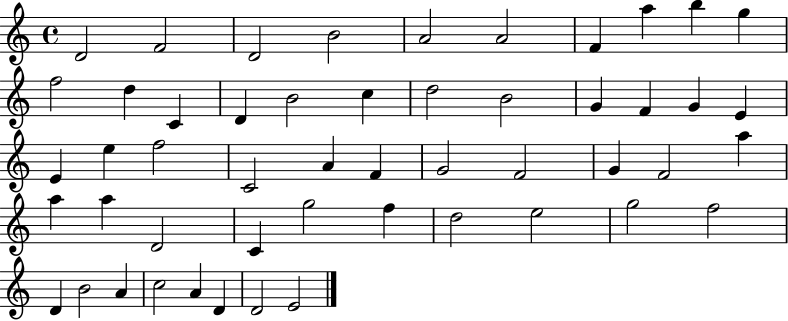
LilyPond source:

{
  \clef treble
  \time 4/4
  \defaultTimeSignature
  \key c \major
  d'2 f'2 | d'2 b'2 | a'2 a'2 | f'4 a''4 b''4 g''4 | \break f''2 d''4 c'4 | d'4 b'2 c''4 | d''2 b'2 | g'4 f'4 g'4 e'4 | \break e'4 e''4 f''2 | c'2 a'4 f'4 | g'2 f'2 | g'4 f'2 a''4 | \break a''4 a''4 d'2 | c'4 g''2 f''4 | d''2 e''2 | g''2 f''2 | \break d'4 b'2 a'4 | c''2 a'4 d'4 | d'2 e'2 | \bar "|."
}